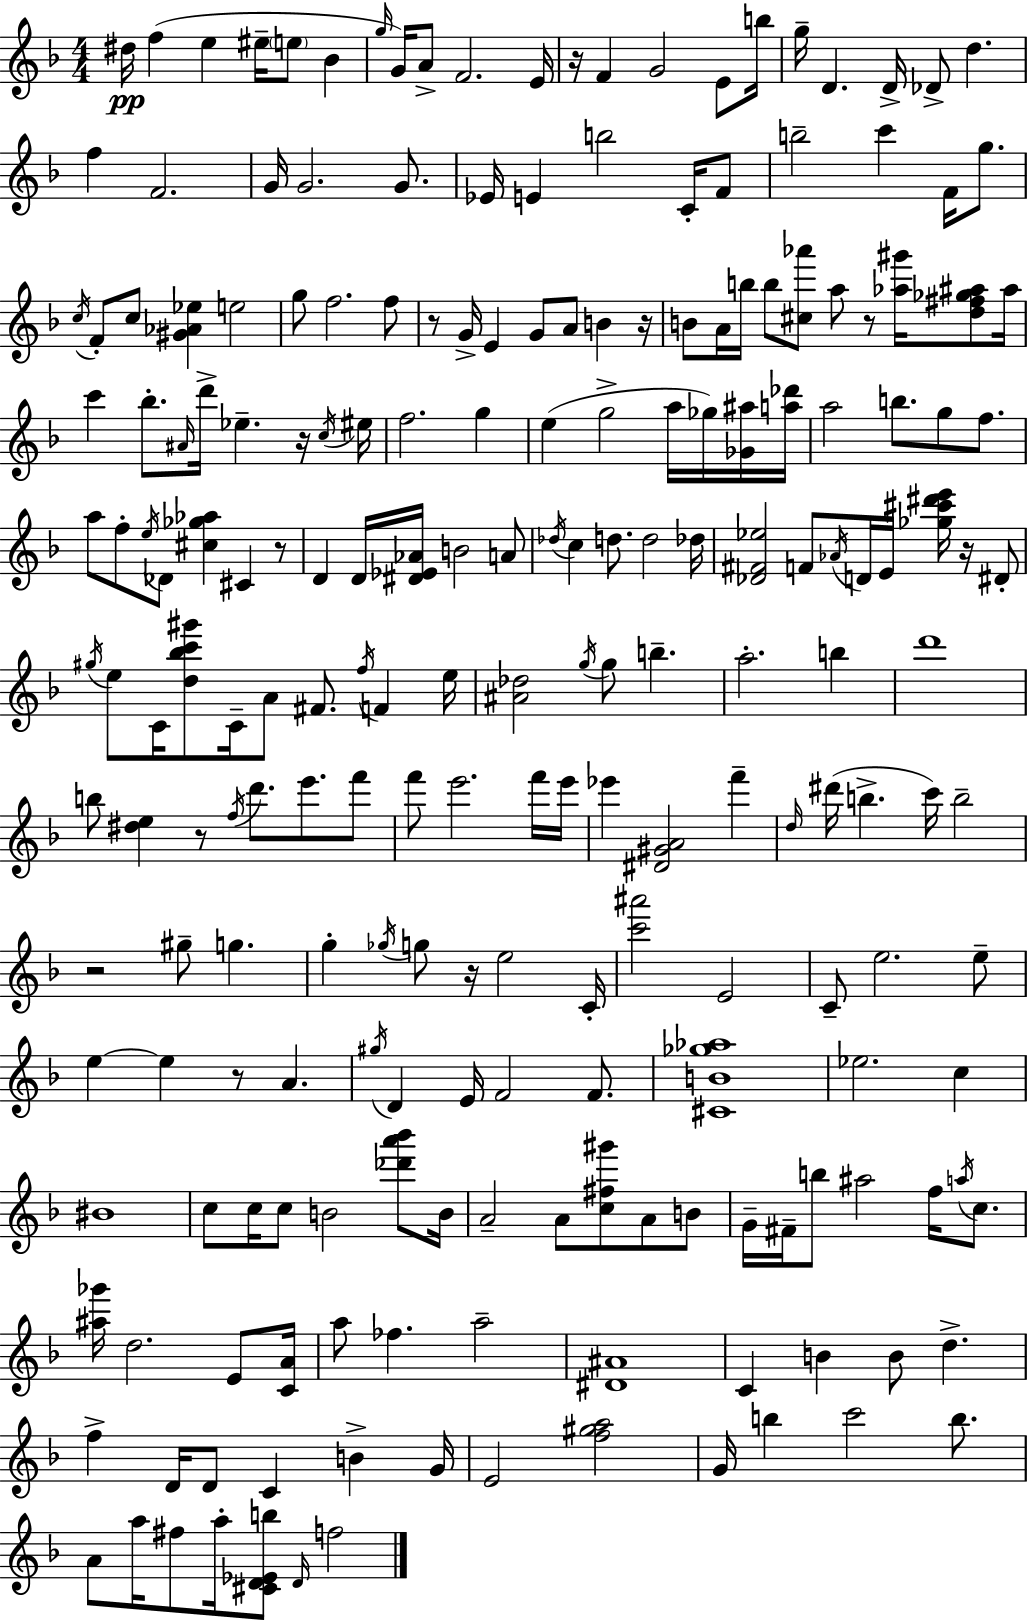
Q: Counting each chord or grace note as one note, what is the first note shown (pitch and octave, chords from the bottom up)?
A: D#5